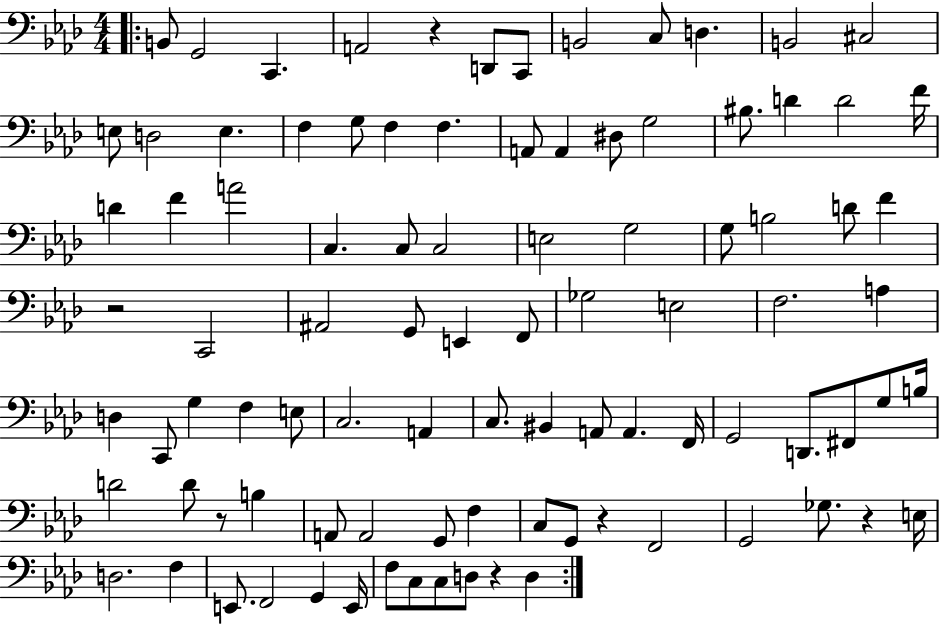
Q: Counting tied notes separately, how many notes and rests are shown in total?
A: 94